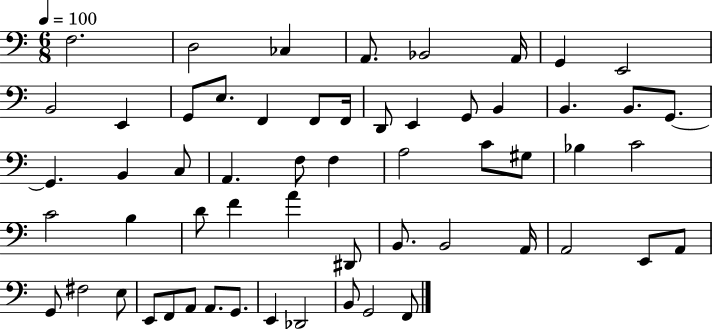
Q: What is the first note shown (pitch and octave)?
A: F3